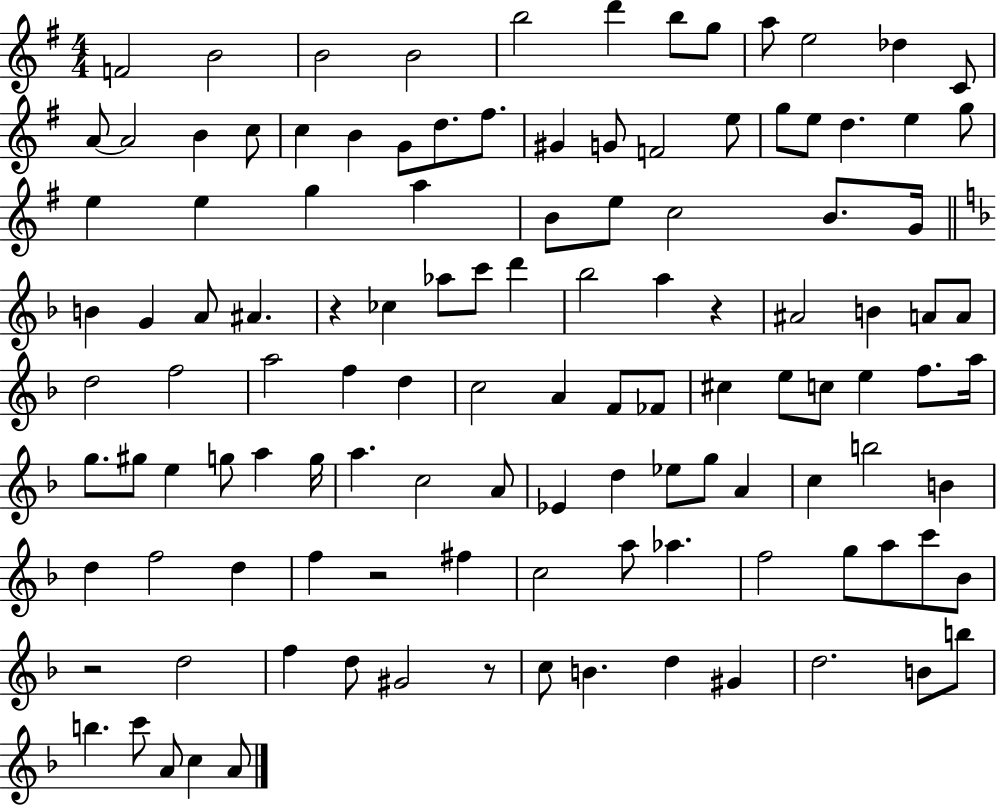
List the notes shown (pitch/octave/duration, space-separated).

F4/h B4/h B4/h B4/h B5/h D6/q B5/e G5/e A5/e E5/h Db5/q C4/e A4/e A4/h B4/q C5/e C5/q B4/q G4/e D5/e. F#5/e. G#4/q G4/e F4/h E5/e G5/e E5/e D5/q. E5/q G5/e E5/q E5/q G5/q A5/q B4/e E5/e C5/h B4/e. G4/s B4/q G4/q A4/e A#4/q. R/q Cb5/q Ab5/e C6/e D6/q Bb5/h A5/q R/q A#4/h B4/q A4/e A4/e D5/h F5/h A5/h F5/q D5/q C5/h A4/q F4/e Fb4/e C#5/q E5/e C5/e E5/q F5/e. A5/s G5/e. G#5/e E5/q G5/e A5/q G5/s A5/q. C5/h A4/e Eb4/q D5/q Eb5/e G5/e A4/q C5/q B5/h B4/q D5/q F5/h D5/q F5/q R/h F#5/q C5/h A5/e Ab5/q. F5/h G5/e A5/e C6/e Bb4/e R/h D5/h F5/q D5/e G#4/h R/e C5/e B4/q. D5/q G#4/q D5/h. B4/e B5/e B5/q. C6/e A4/e C5/q A4/e